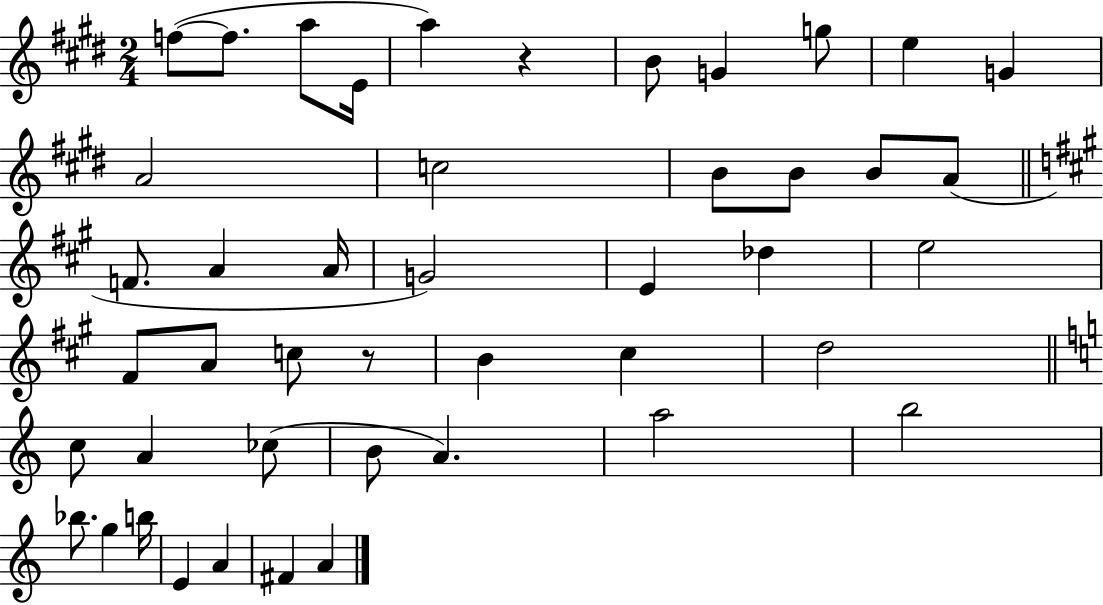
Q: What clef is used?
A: treble